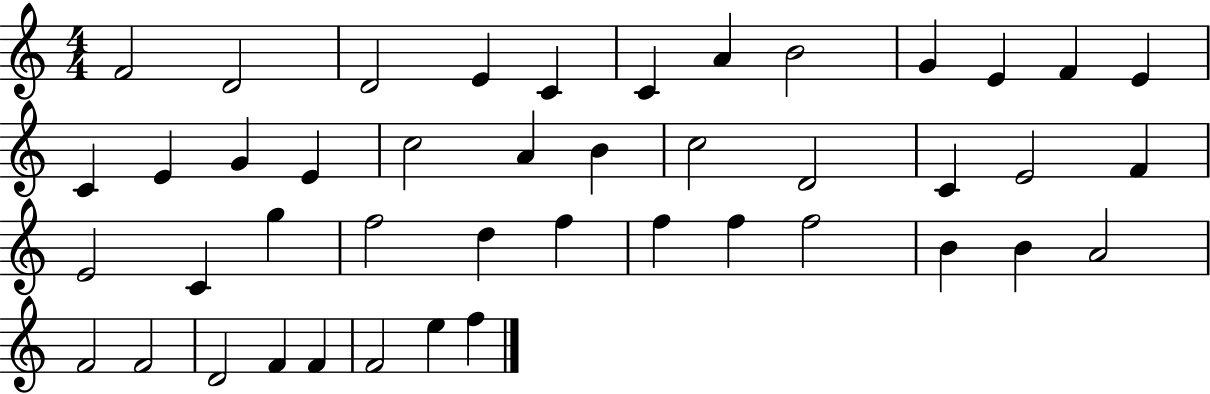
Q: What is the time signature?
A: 4/4